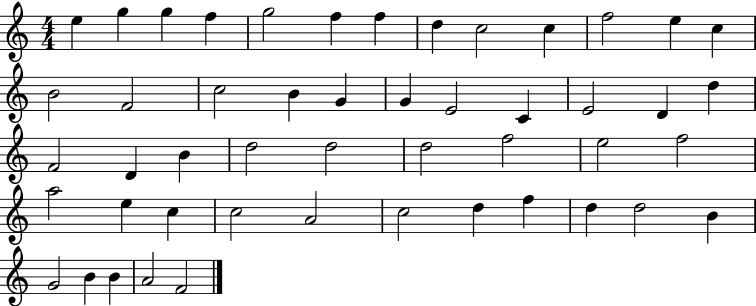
{
  \clef treble
  \numericTimeSignature
  \time 4/4
  \key c \major
  e''4 g''4 g''4 f''4 | g''2 f''4 f''4 | d''4 c''2 c''4 | f''2 e''4 c''4 | \break b'2 f'2 | c''2 b'4 g'4 | g'4 e'2 c'4 | e'2 d'4 d''4 | \break f'2 d'4 b'4 | d''2 d''2 | d''2 f''2 | e''2 f''2 | \break a''2 e''4 c''4 | c''2 a'2 | c''2 d''4 f''4 | d''4 d''2 b'4 | \break g'2 b'4 b'4 | a'2 f'2 | \bar "|."
}